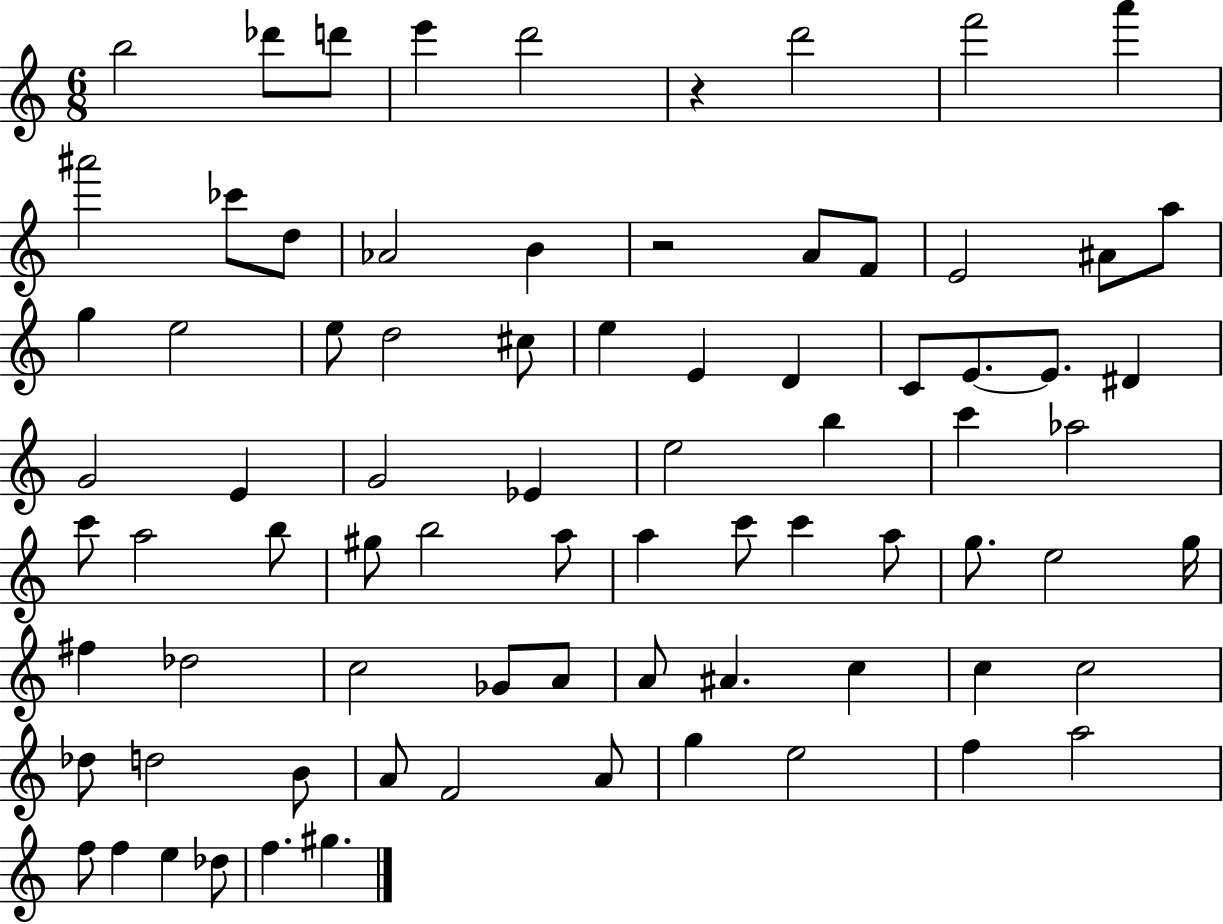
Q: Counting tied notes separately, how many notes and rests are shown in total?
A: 79